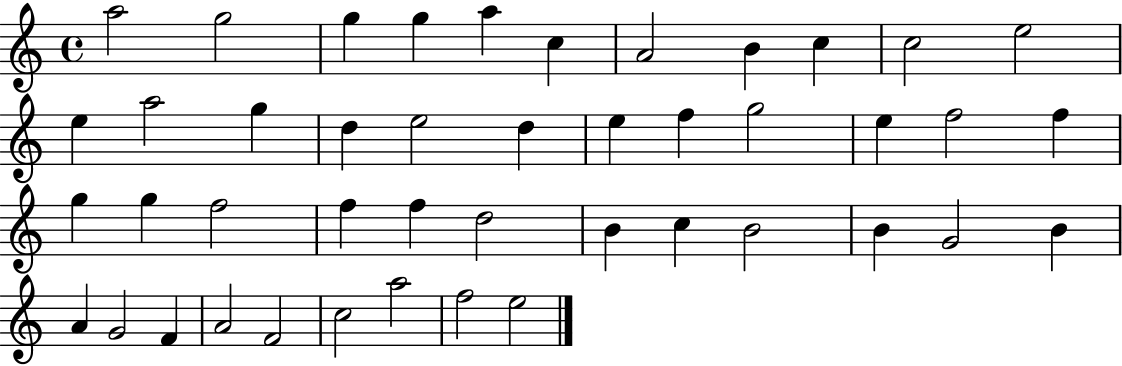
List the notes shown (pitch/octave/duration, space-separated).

A5/h G5/h G5/q G5/q A5/q C5/q A4/h B4/q C5/q C5/h E5/h E5/q A5/h G5/q D5/q E5/h D5/q E5/q F5/q G5/h E5/q F5/h F5/q G5/q G5/q F5/h F5/q F5/q D5/h B4/q C5/q B4/h B4/q G4/h B4/q A4/q G4/h F4/q A4/h F4/h C5/h A5/h F5/h E5/h